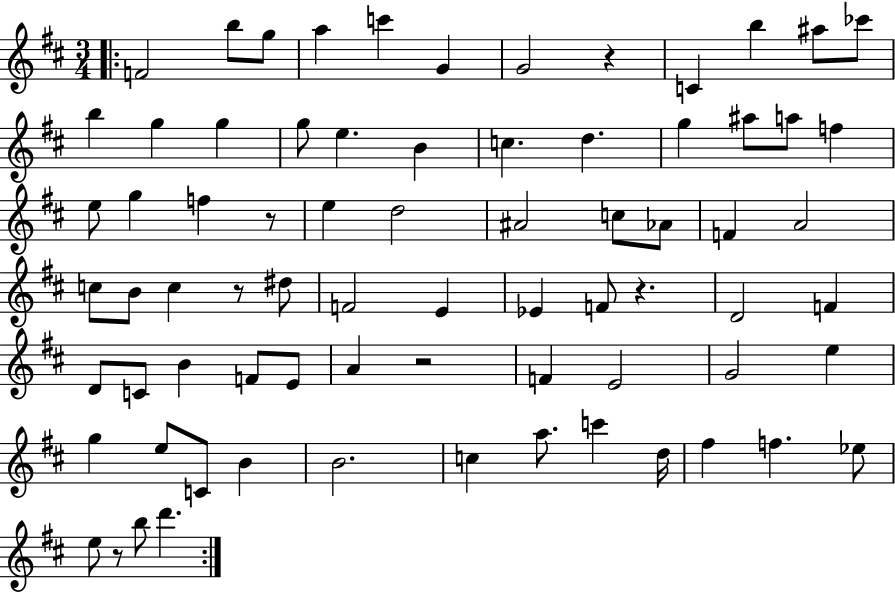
F4/h B5/e G5/e A5/q C6/q G4/q G4/h R/q C4/q B5/q A#5/e Cb6/e B5/q G5/q G5/q G5/e E5/q. B4/q C5/q. D5/q. G5/q A#5/e A5/e F5/q E5/e G5/q F5/q R/e E5/q D5/h A#4/h C5/e Ab4/e F4/q A4/h C5/e B4/e C5/q R/e D#5/e F4/h E4/q Eb4/q F4/e R/q. D4/h F4/q D4/e C4/e B4/q F4/e E4/e A4/q R/h F4/q E4/h G4/h E5/q G5/q E5/e C4/e B4/q B4/h. C5/q A5/e. C6/q D5/s F#5/q F5/q. Eb5/e E5/e R/e B5/e D6/q.